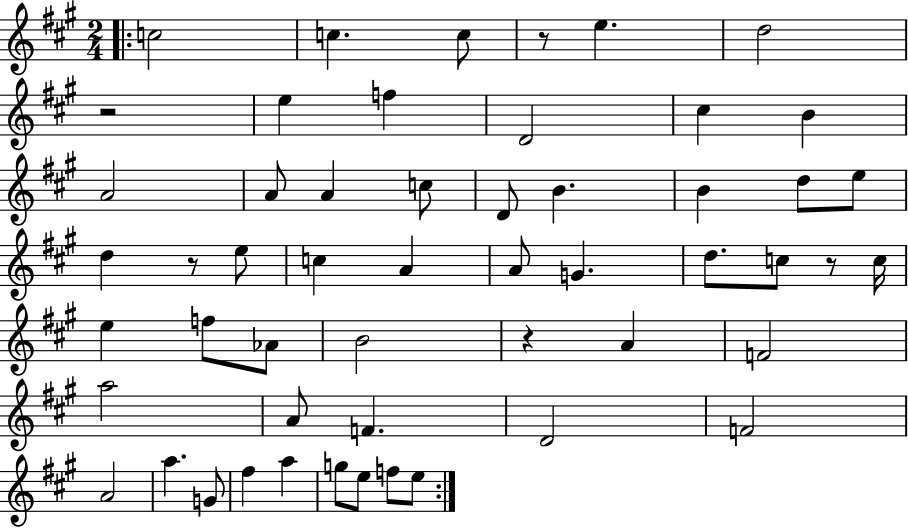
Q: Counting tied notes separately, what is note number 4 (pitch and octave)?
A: E5